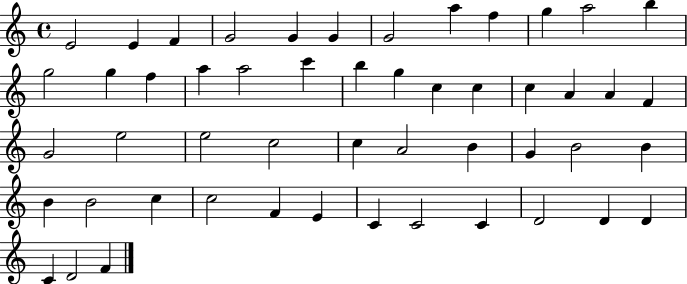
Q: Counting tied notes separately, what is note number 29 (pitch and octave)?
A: E5